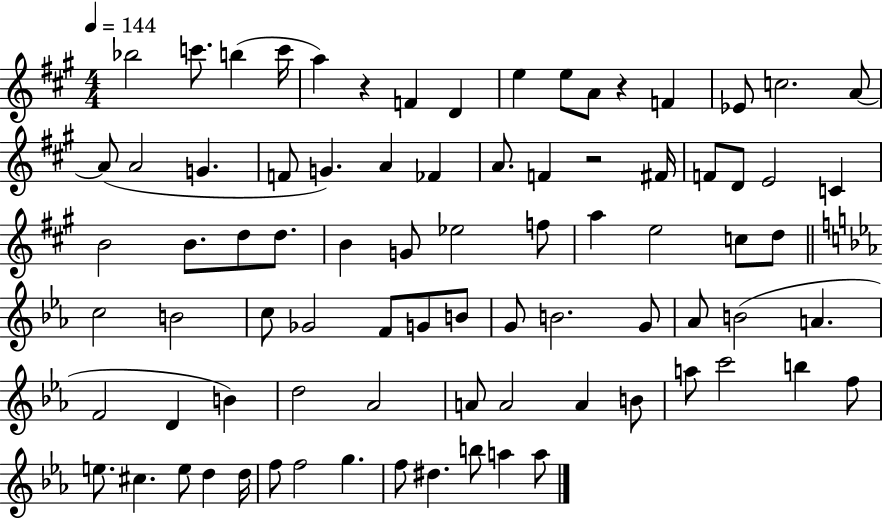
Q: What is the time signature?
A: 4/4